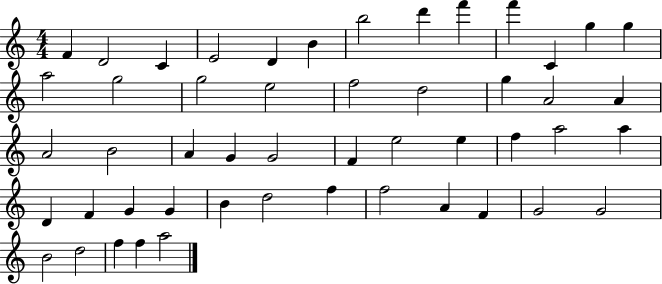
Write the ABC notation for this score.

X:1
T:
M:4/4
L:1/8
K:C
F2 D4 C2 | E4 D2 B2 | b4 d'2 f'2 | f'2 C2 g2 g2 |
a4 g4 | g4 e4 | f4 d4 | g2 A4 A2 |
A4 B4 | A2 G2 G4 | F2 e4 e2 | f2 a4 a2 |
D2 F2 G2 G2 | B2 d4 f2 | f4 A2 F2 | G4 G4 |
B4 d4 | f2 f2 a4 |]